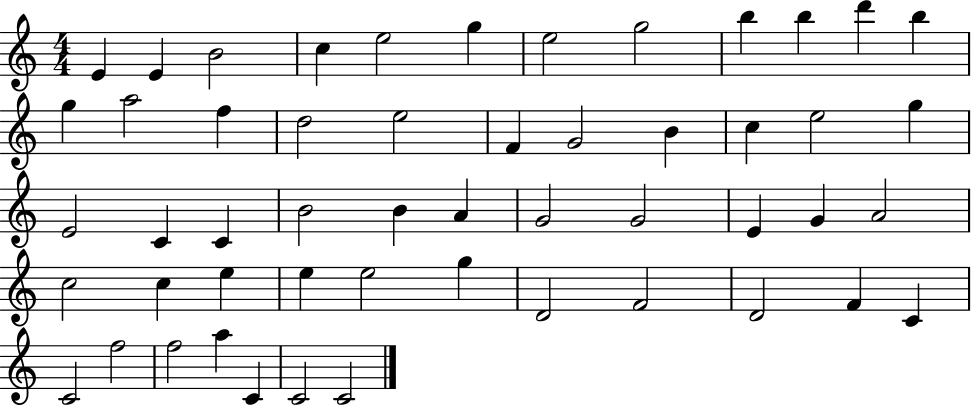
{
  \clef treble
  \numericTimeSignature
  \time 4/4
  \key c \major
  e'4 e'4 b'2 | c''4 e''2 g''4 | e''2 g''2 | b''4 b''4 d'''4 b''4 | \break g''4 a''2 f''4 | d''2 e''2 | f'4 g'2 b'4 | c''4 e''2 g''4 | \break e'2 c'4 c'4 | b'2 b'4 a'4 | g'2 g'2 | e'4 g'4 a'2 | \break c''2 c''4 e''4 | e''4 e''2 g''4 | d'2 f'2 | d'2 f'4 c'4 | \break c'2 f''2 | f''2 a''4 c'4 | c'2 c'2 | \bar "|."
}